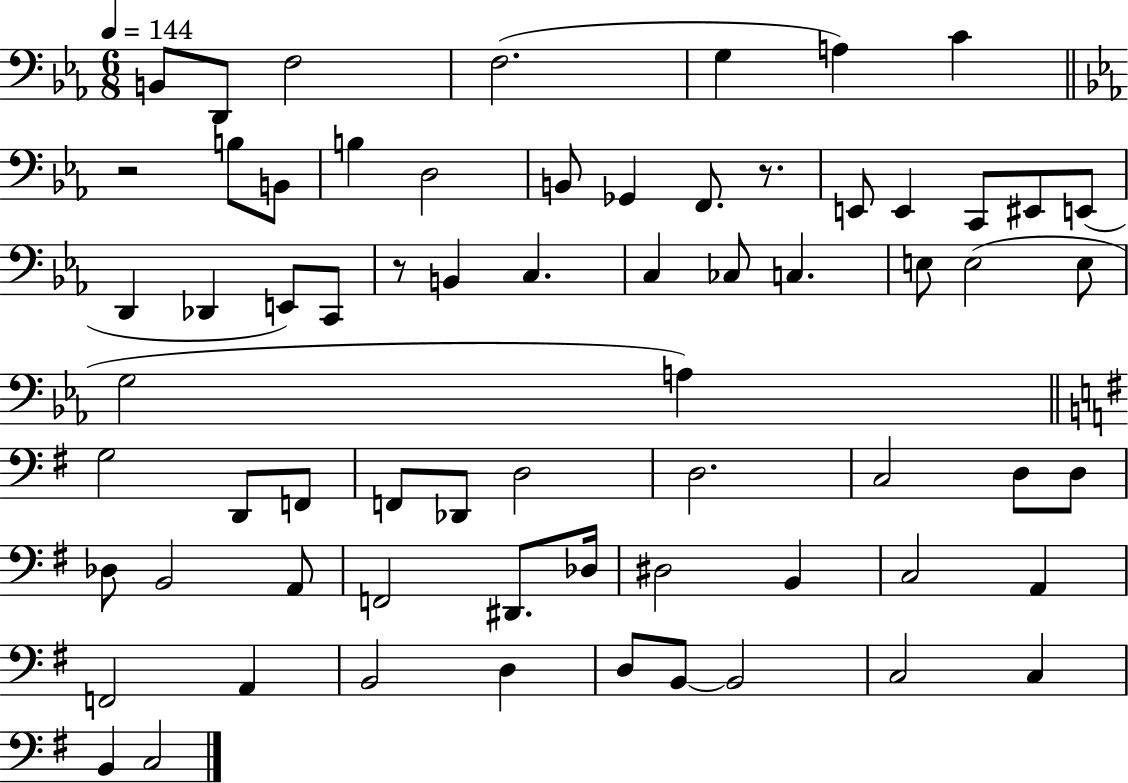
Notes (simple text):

B2/e D2/e F3/h F3/h. G3/q A3/q C4/q R/h B3/e B2/e B3/q D3/h B2/e Gb2/q F2/e. R/e. E2/e E2/q C2/e E#2/e E2/e D2/q Db2/q E2/e C2/e R/e B2/q C3/q. C3/q Cb3/e C3/q. E3/e E3/h E3/e G3/h A3/q G3/h D2/e F2/e F2/e Db2/e D3/h D3/h. C3/h D3/e D3/e Db3/e B2/h A2/e F2/h D#2/e. Db3/s D#3/h B2/q C3/h A2/q F2/h A2/q B2/h D3/q D3/e B2/e B2/h C3/h C3/q B2/q C3/h